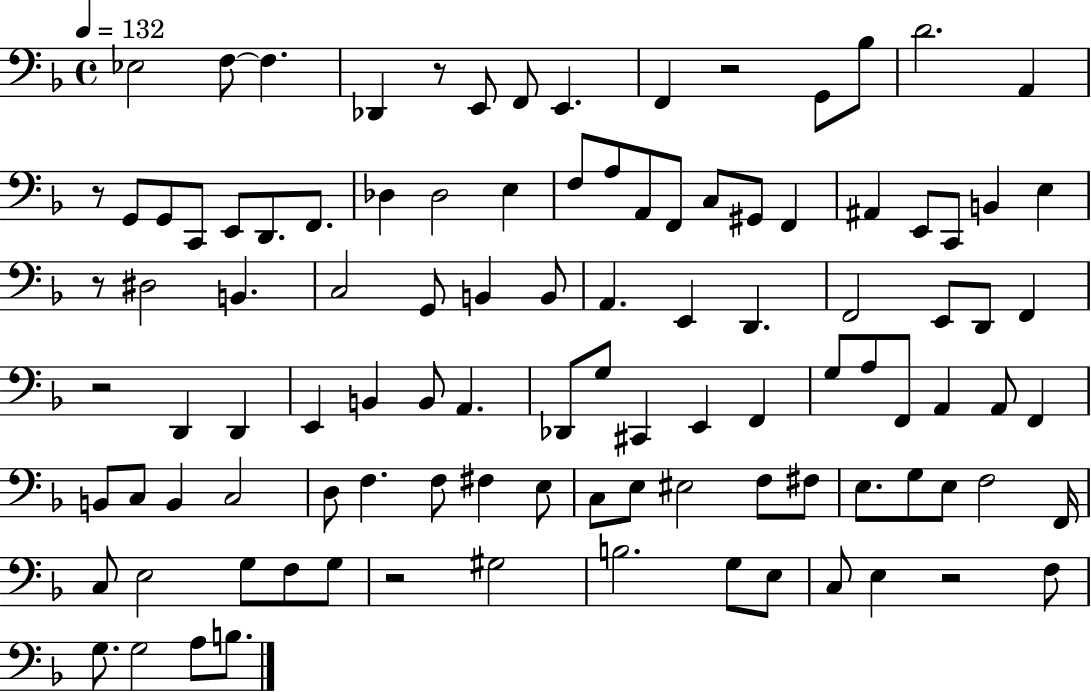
X:1
T:
M:C
L:1/8
Q:1/4=132
K:F clef=bass
_E,4 F,- F,3 | _D,,2 z E,, F,, E,,3 | F,,2 z4 G,, B, | D6 A,,2 |
z G,, G,, C,, E,, D,,3/2 F,,3/2 | _D,2 _D,4 E,2 | F, A, A,, F,, C, ^G,, F,,2 | ^A,,2 E,, C,, =B,,2 E,2 |
z ^D,4 =B,,3 | C,4 G,, =B,,2 =B,, | A,,3 E,,2 D,,3 | F,,4 E,, D,, F,,2 |
z4 D,,2 D,,2 | E,,2 =B,,2 =B,, A,,3 | _D,, G, ^C,,2 E,,2 F,,2 | G, A, F,, A,,2 A,, F,,2 |
=B,, C, =B,,2 C,4 | D, F,3 F, ^F,2 E, | C, E, ^E,4 F, ^F, | E,3/2 G, E, F,4 F,,/2 |
C, E,4 G, F, G, | z4 ^G,4 | =B,6 G, E, | C, E,2 z4 F, |
G,3/2 G,4 A, =B,3/2 |]